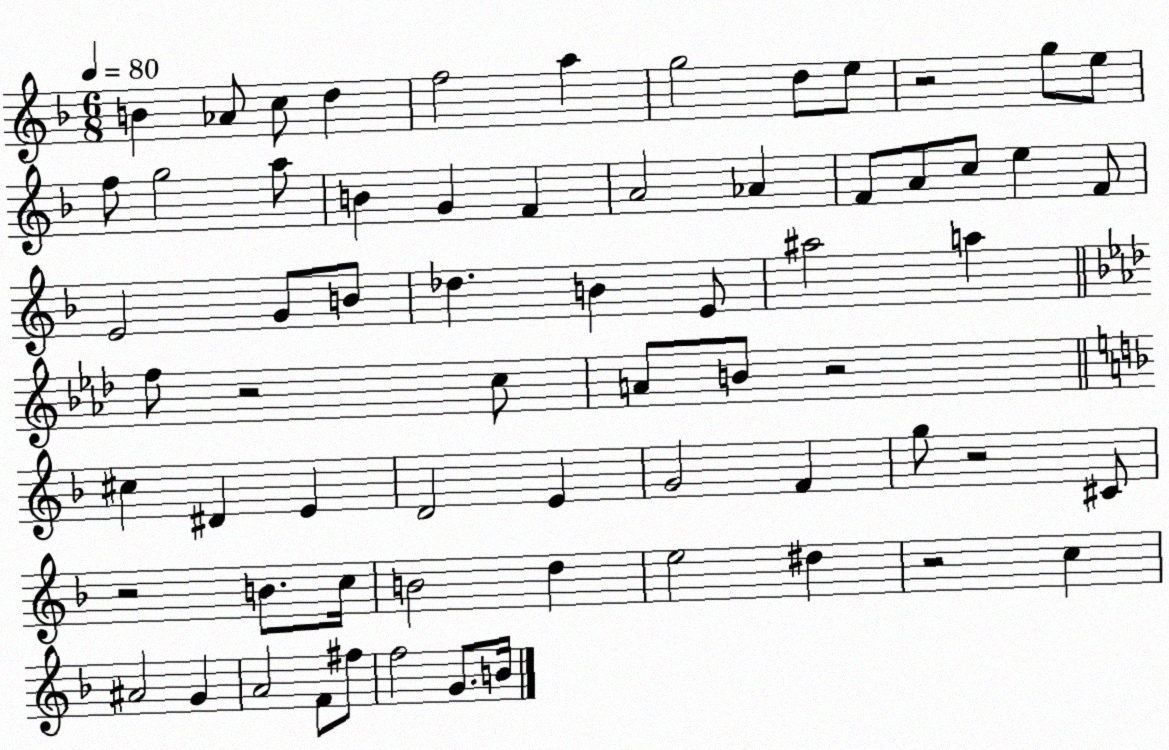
X:1
T:
M:6/8
L:1/8
Q:1/4=80
K:F
=B2 _A c d2 | f4 a2 | g4 d e | z4 g e |
f g4 a | =B2 G2 F2 | A4 _A2 | F A c e2 F |
E4 G =B | _d3 =B2 E | ^a4 =a2 ||
K:Fm
f z4 c | =A =B z4 ||
K:F
^c2 ^D2 E2 | D4 E2 | G4 F2 | g z4 ^C |
z4 =B3/2 c/2 | =B4 d2 | e4 ^d2 | z4 c2 |
^A4 G2 | A4 F ^f | f4 G3/2 =B/2 |]